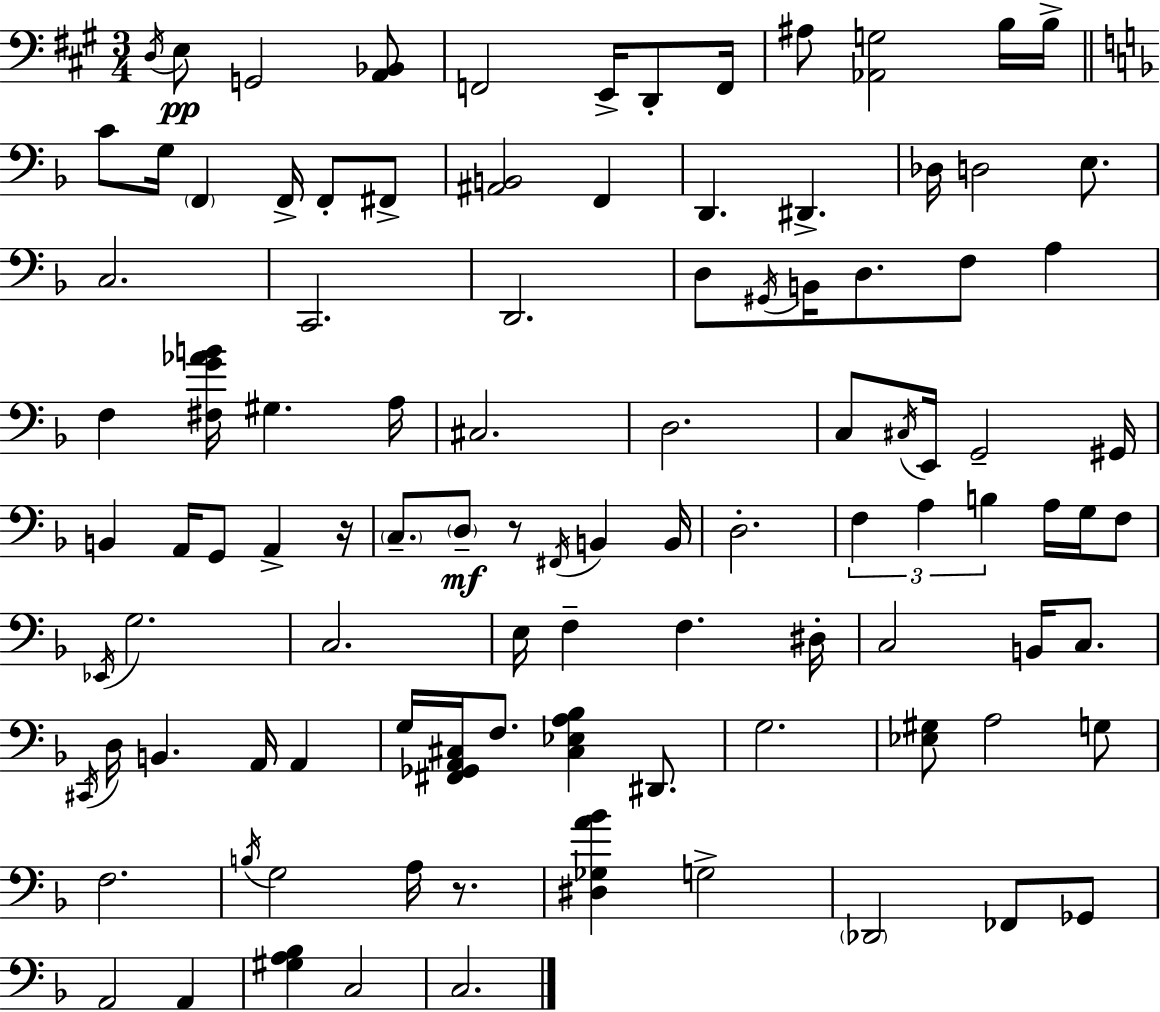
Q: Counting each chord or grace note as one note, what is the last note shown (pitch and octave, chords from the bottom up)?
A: C3